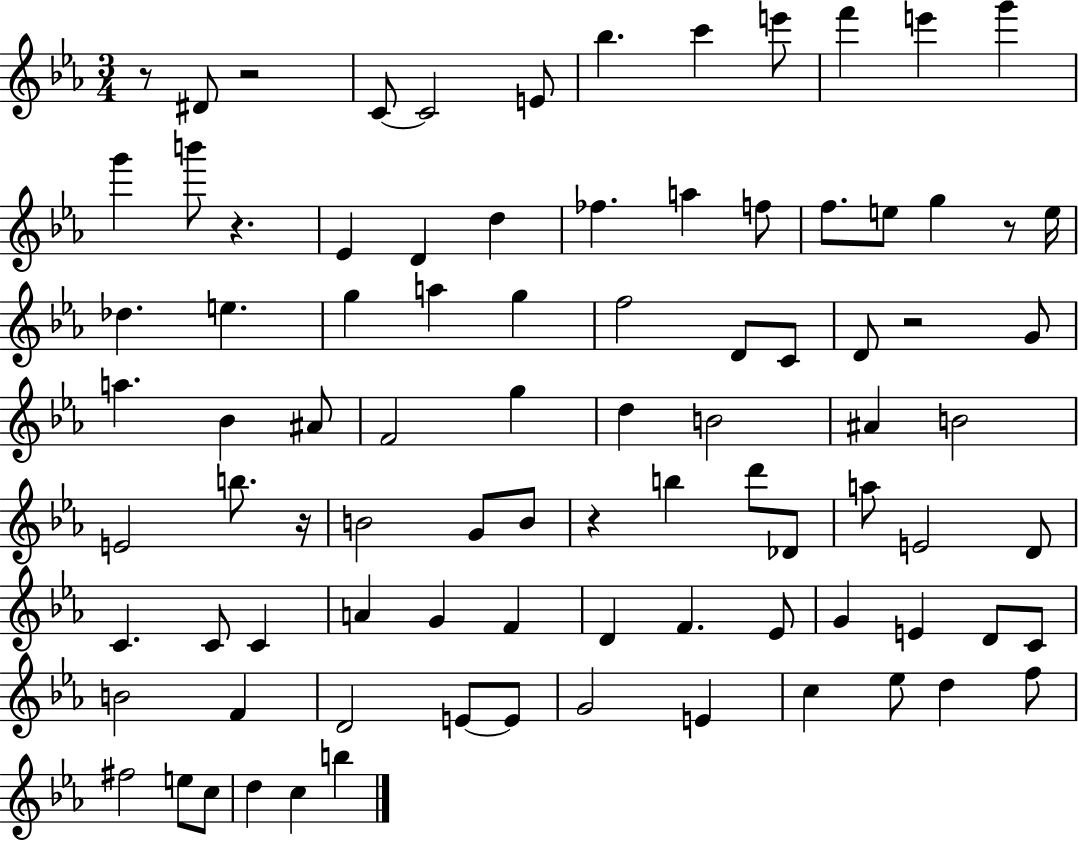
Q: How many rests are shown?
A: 7